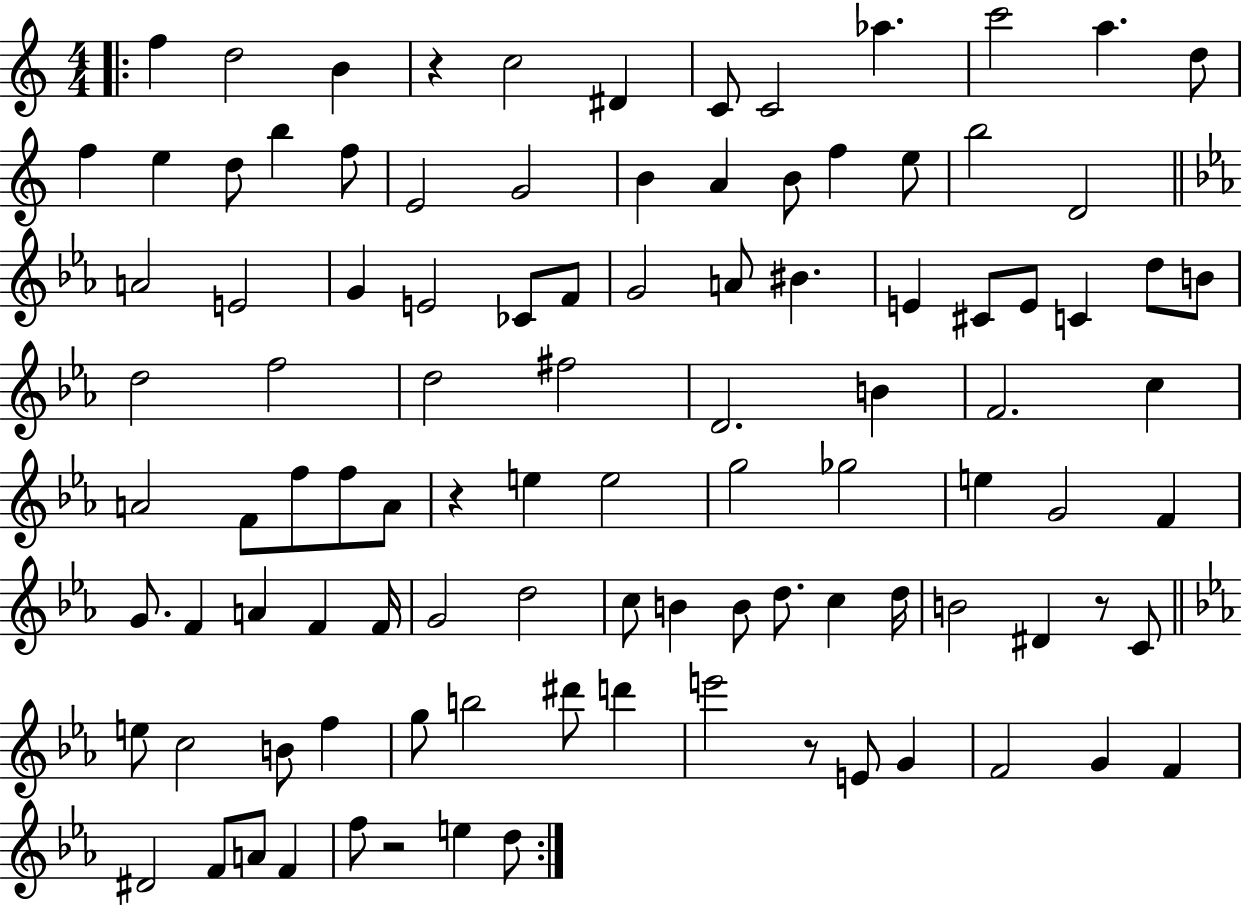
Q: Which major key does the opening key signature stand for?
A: C major